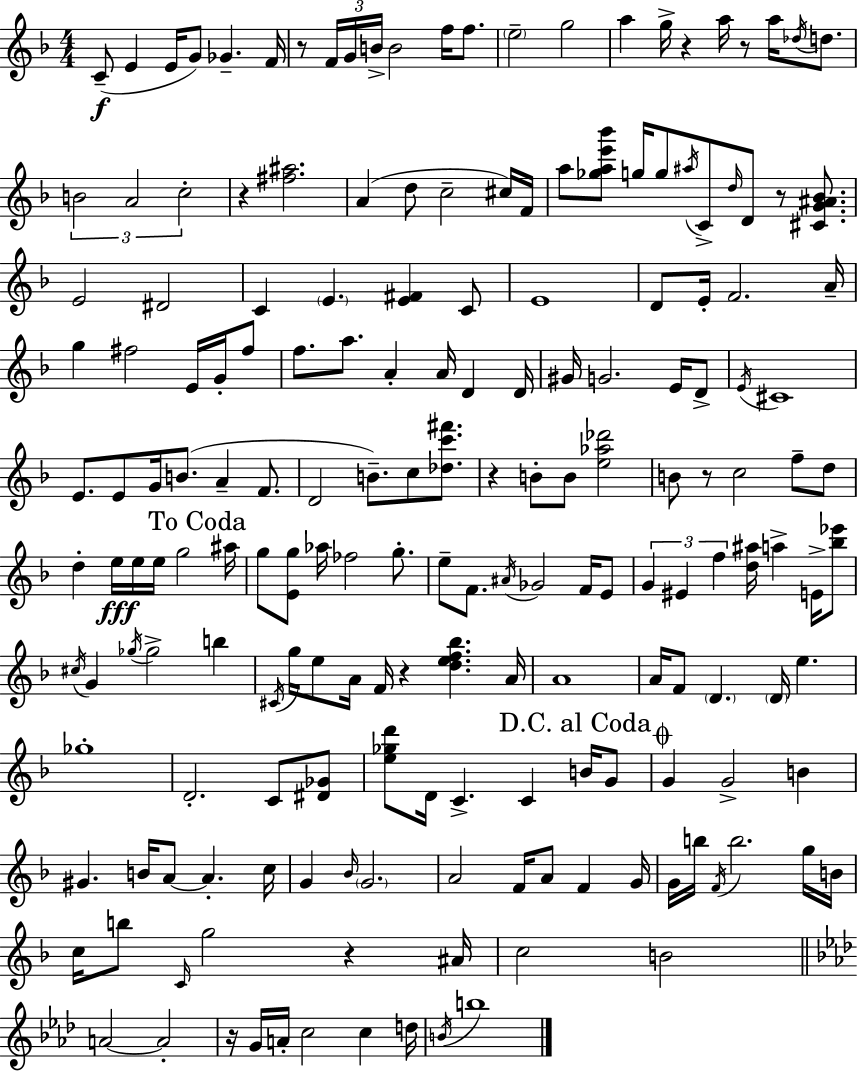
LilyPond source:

{
  \clef treble
  \numericTimeSignature
  \time 4/4
  \key d \minor
  c'8--(\f e'4 e'16 g'8) ges'4.-- f'16 | r8 \tuplet 3/2 { f'16 g'16 b'16-> } b'2 f''16 f''8. | \parenthesize e''2-- g''2 | a''4 g''16-> r4 a''16 r8 a''16 \acciaccatura { des''16 } d''8. | \break \tuplet 3/2 { b'2 a'2 c''2-. } | r4 <fis'' ais''>2. | a'4( d''8 c''2-- cis''16) f'16 | a''8 <ges'' a'' e''' bes'''>8 g''16 g''8 \acciaccatura { ais''16 } c'8-> \grace { d''16 } d'8 r8 <cis' g' ais' bes'>8. | \break e'2 dis'2 | c'4 \parenthesize e'4. <e' fis'>4 c'8 | e'1 | d'8 e'16-. f'2. a'16-- | \break g''4 fis''2 e'16 g'16-. fis''8 | f''8. a''8. a'4-. a'16 d'4 d'16 | gis'16 g'2. e'16 d'8-> | \acciaccatura { e'16 } cis'1 | \break e'8. e'8 g'16 b'8.( a'4-- f'8. | d'2 b'8.--) c''8 <des'' c''' fis'''>8. | r4 b'8-. b'8 <e'' aes'' des'''>2 | b'8 r8 c''2 f''8-- d''8 | \break d''4-. e''16\fff e''16 e''16 g''2 ais''16 | \once \override Score.RehearsalMark.break-visibility = #begin-of-line-invisible \once \override Score.RehearsalMark.self-alignment-X = #RIGHT \mark "To Coda" g''8 <e' g''>8 aes''16 fes''2 g''8.-. | e''8-- f'8. \acciaccatura { ais'16 } ges'2 f'16 e'8 | \tuplet 3/2 { g'4 eis'4 f''4 } <d'' ais''>16 a''4-> e'16-> <bes'' ees'''>8 | \break \acciaccatura { cis''16 } g'4 \acciaccatura { ges''16 } ges''2-> b''4 | \acciaccatura { cis'16 } g''16 e''8 a'16 f'16 r4 <d'' e'' f'' bes''>4. a'16 | a'1 | a'16 f'8 \parenthesize d'4. \parenthesize d'16 e''4. | \break ges''1-. | d'2.-. c'8 <dis' ges'>8 | <e'' ges'' d'''>8 d'16 c'4.-> c'4 b'16 g'8 | \once \override Score.RehearsalMark.break-visibility = #begin-of-line-invisible \once \override Score.RehearsalMark.self-alignment-X = #RIGHT \mark "D.C. al Coda" <>^\markup { \musicglyph "scripts.coda" } g'4 g'2-> b'4 | \break gis'4. b'16 a'8~ a'4.-. c''16 | g'4 \grace { bes'16 } \parenthesize g'2. | a'2 f'16 a'8 f'4 g'16 | g'16 b''16 \acciaccatura { f'16 } b''2. g''16 b'16 | \break c''16 b''8 \grace { c'16 } g''2 r4 ais'16 | c''2 b'2 | \bar "||" \break \key aes \major a'2~ a'2-. | r16 g'16 a'16-. c''2 c''4 d''16 | \acciaccatura { b'16 } b''1 | \bar "|."
}